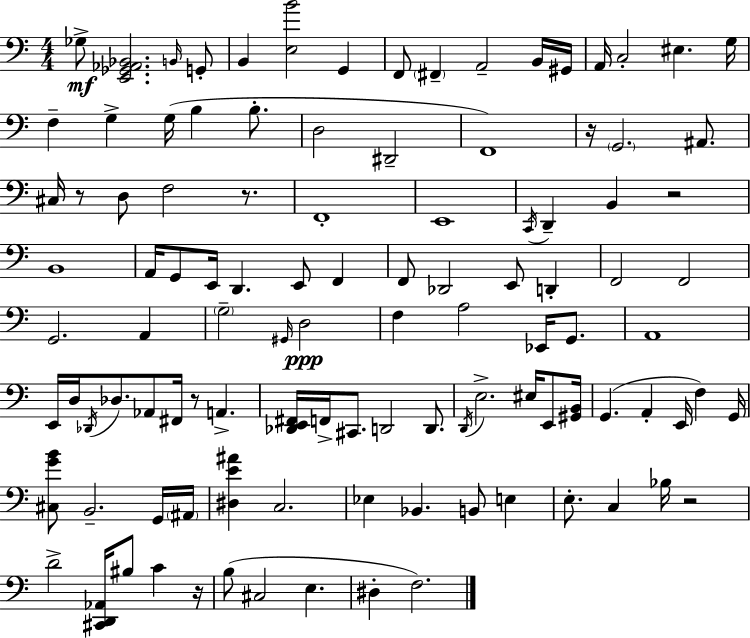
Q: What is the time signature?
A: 4/4